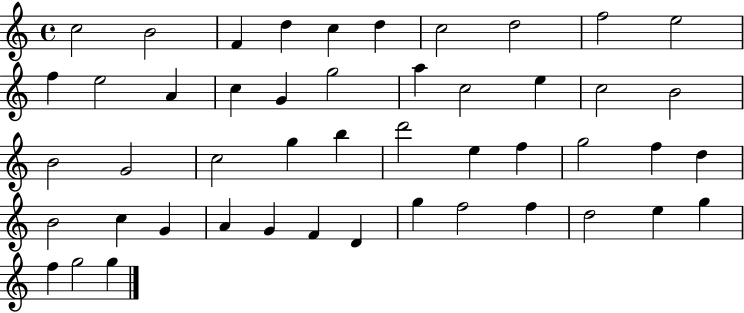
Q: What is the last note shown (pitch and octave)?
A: G5